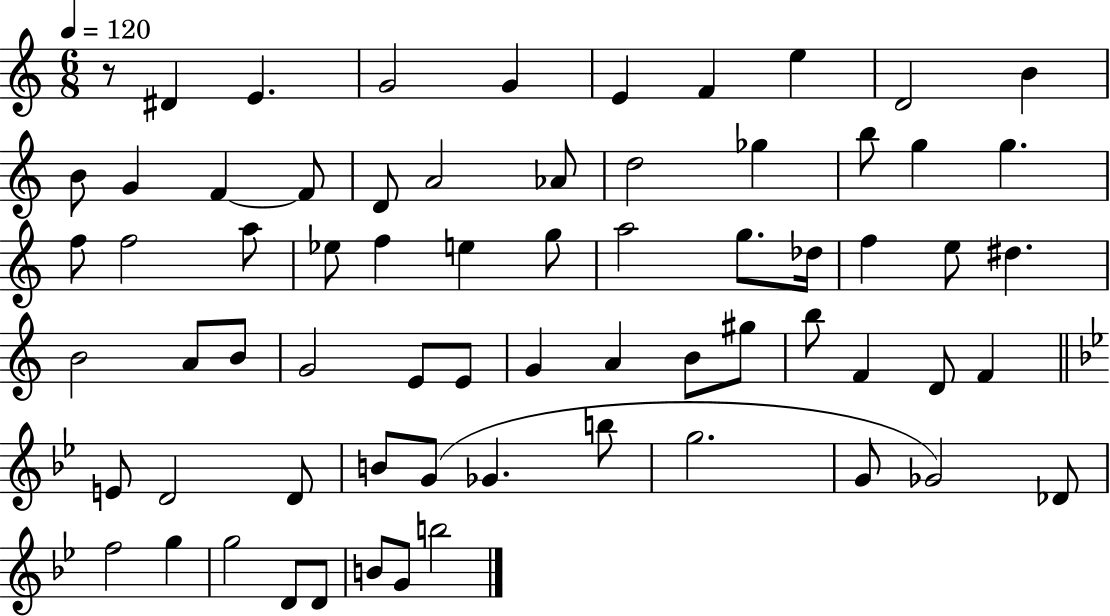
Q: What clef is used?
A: treble